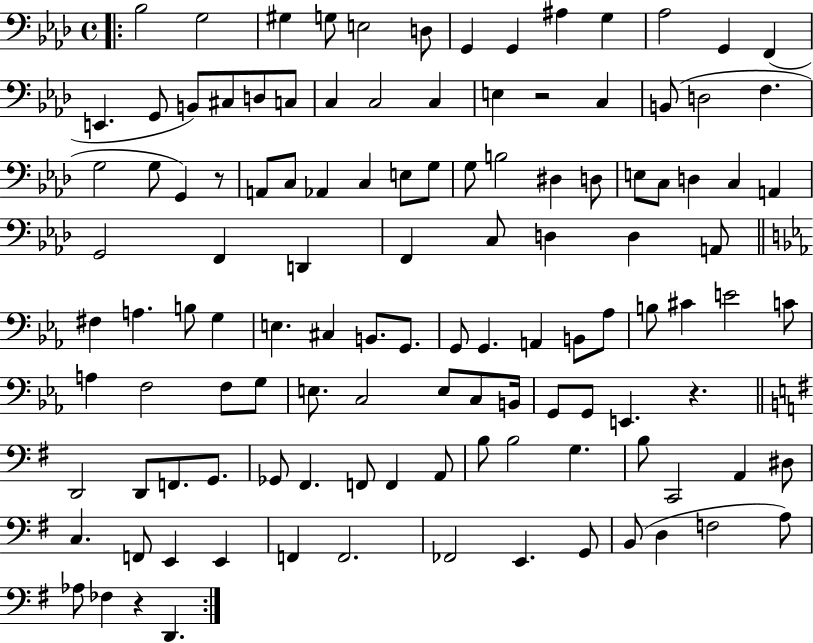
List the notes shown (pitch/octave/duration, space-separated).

Bb3/h G3/h G#3/q G3/e E3/h D3/e G2/q G2/q A#3/q G3/q Ab3/h G2/q F2/q E2/q. G2/e B2/e C#3/e D3/e C3/e C3/q C3/h C3/q E3/q R/h C3/q B2/e D3/h F3/q. G3/h G3/e G2/q R/e A2/e C3/e Ab2/q C3/q E3/e G3/e G3/e B3/h D#3/q D3/e E3/e C3/e D3/q C3/q A2/q G2/h F2/q D2/q F2/q C3/e D3/q D3/q A2/e F#3/q A3/q. B3/e G3/q E3/q. C#3/q B2/e. G2/e. G2/e G2/q. A2/q B2/e Ab3/e B3/e C#4/q E4/h C4/e A3/q F3/h F3/e G3/e E3/e. C3/h E3/e C3/e B2/s G2/e G2/e E2/q. R/q. D2/h D2/e F2/e. G2/e. Gb2/e F#2/q. F2/e F2/q A2/e B3/e B3/h G3/q. B3/e C2/h A2/q D#3/e C3/q. F2/e E2/q E2/q F2/q F2/h. Fb2/h E2/q. G2/e B2/e D3/q F3/h A3/e Ab3/e Fb3/q R/q D2/q.